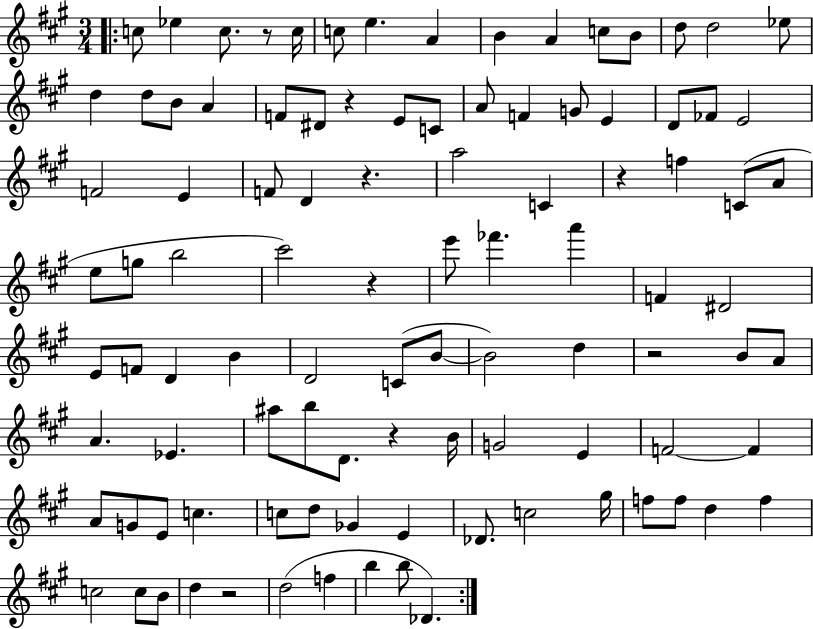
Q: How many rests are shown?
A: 8